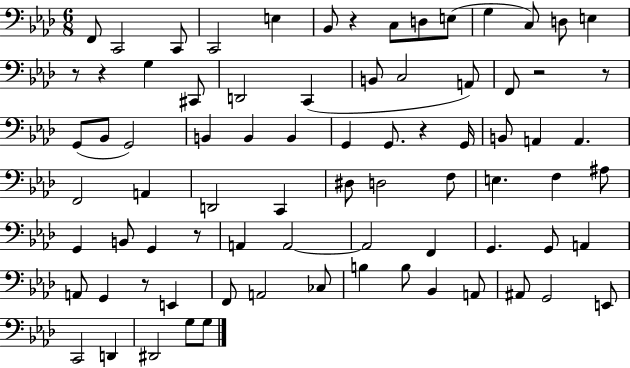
X:1
T:
M:6/8
L:1/8
K:Ab clef=bass
F,, C,,4 C,, | C,,4 =E,2 | B,, z2 C, =D, (=E, | G,2 C,) =D, =E,2 |
z z2 G,2 ^C,, | =D,,4 (C,,2 | =B,, C,4 =A,,) | F,, z4 z |
(G,, B,, G,,4) | =B,,2 =B,,2 =B,,2 | G,,2 G,,3/2 z2 G,,/2 | =B,, =A,,2 =A,,3 |
F,,4 =A,,2 | =D,,4 C,,2 | ^D, =D,4 F, | =E,3 F,2 ^A, |
G,,2 =B,, G,,2 z | =A,,2 =A,,4- | =A,,4 F,,2 | G,,3 G,, =A,,2 |
=A,, G,,2 z =E,,2 | F,, =A,,4 _C, | =B,2 =B, _B,,2 =A,, | ^A,, G,,4 =E,, |
C,,4 =D,,2 | ^D,,4 G, G, |]